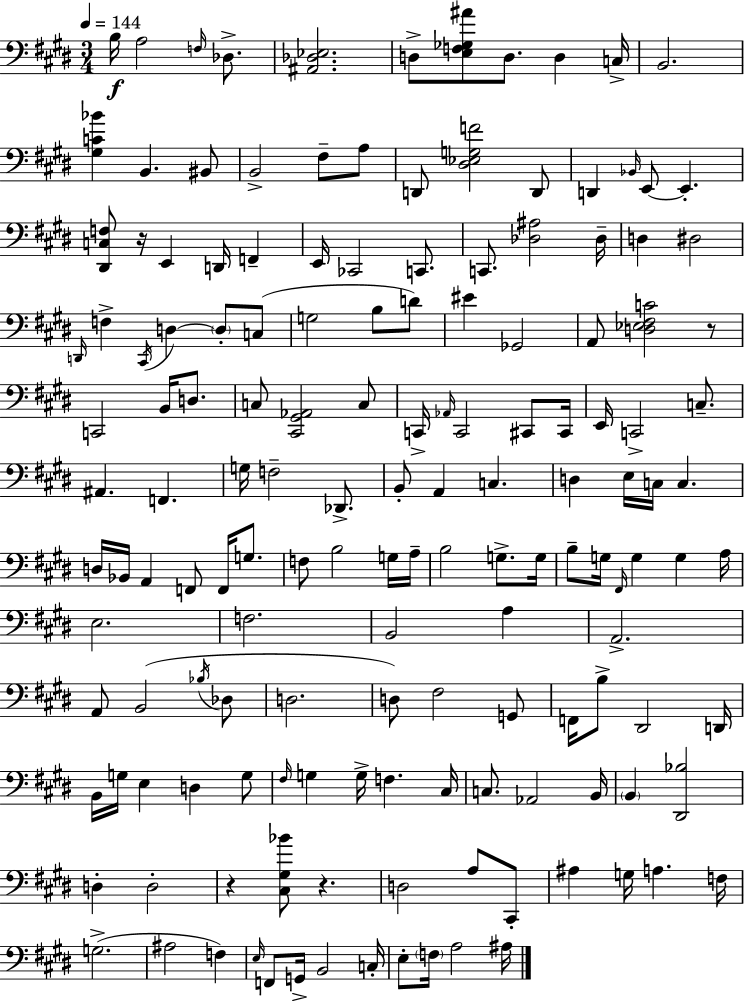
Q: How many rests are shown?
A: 4